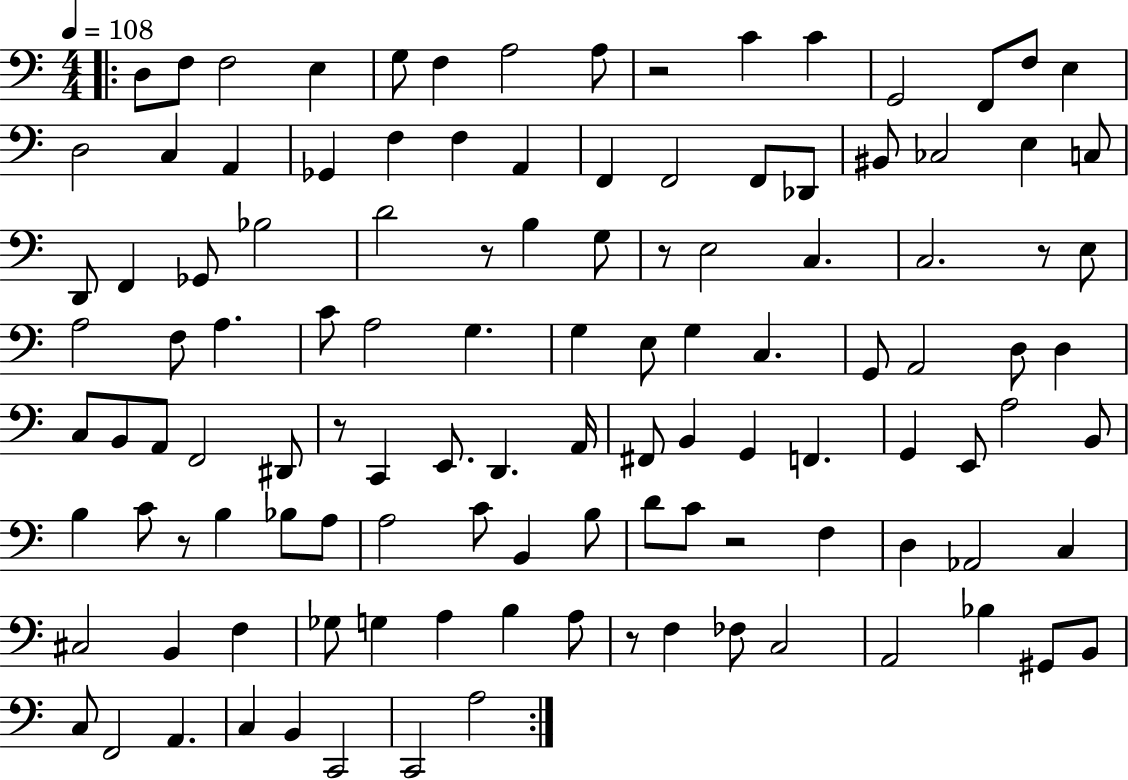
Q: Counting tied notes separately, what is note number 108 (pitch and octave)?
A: C2